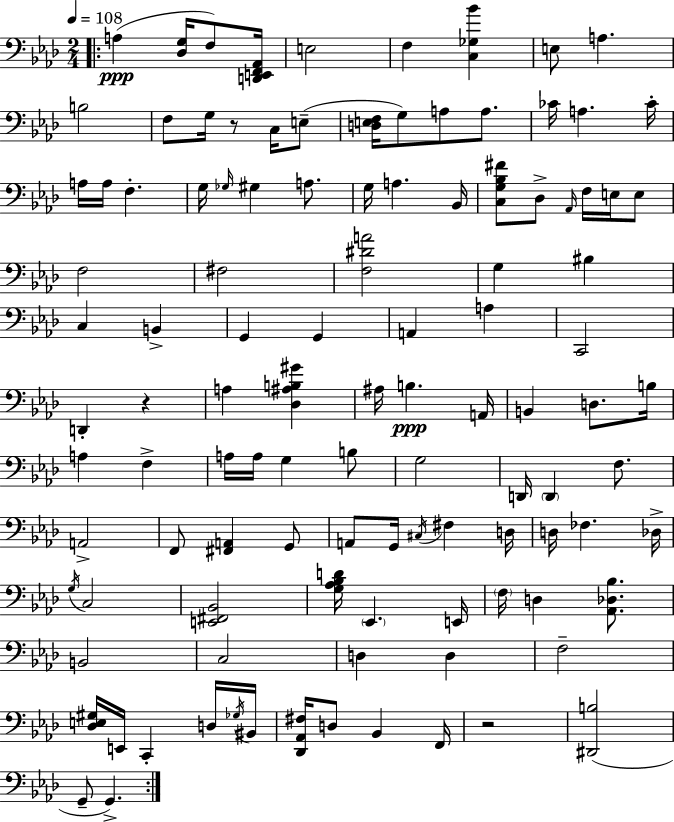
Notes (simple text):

A3/q [Db3,G3]/s F3/e [D2,E2,F2,Ab2]/s E3/h F3/q [C3,Gb3,Bb4]/q E3/e A3/q. B3/h F3/e G3/s R/e C3/s E3/e [D3,E3,F3]/s G3/e A3/e A3/e. Cb4/s A3/q. Cb4/s A3/s A3/s F3/q. G3/s {Gb3/s} G#3/q A3/e. G3/s A3/q. Bb2/s [C3,G3,Bb3,F#4]/e Db3/e {Ab2/s} F3/s E3/s E3/e F3/h F#3/h [F3,D#4,A4]/h G3/q B#3/q C3/q B2/q G2/q G2/q A2/q A3/q C2/h D2/q R/q A3/q [Db3,A#3,B3,G#4]/q A#3/s B3/q. A2/s B2/q D3/e. B3/s A3/q F3/q A3/s A3/s G3/q B3/e G3/h D2/s D2/q F3/e. A2/h F2/e [F#2,A2]/q G2/e A2/e G2/s {C#3/s} F#3/q D3/s D3/s Fb3/q. Db3/s {G3/s} C3/h [E2,F#2,Bb2]/h [G3,Ab3,Bb3,D4]/s Eb2/q. E2/s F3/s D3/q [Ab2,Db3,Bb3]/e. B2/h C3/h D3/q D3/q F3/h [Db3,E3,G#3]/s E2/s C2/q D3/s {Gb3/s} B#2/s [Db2,Ab2,F#3]/s D3/e Bb2/q F2/s R/h [D#2,B3]/h G2/e G2/q.